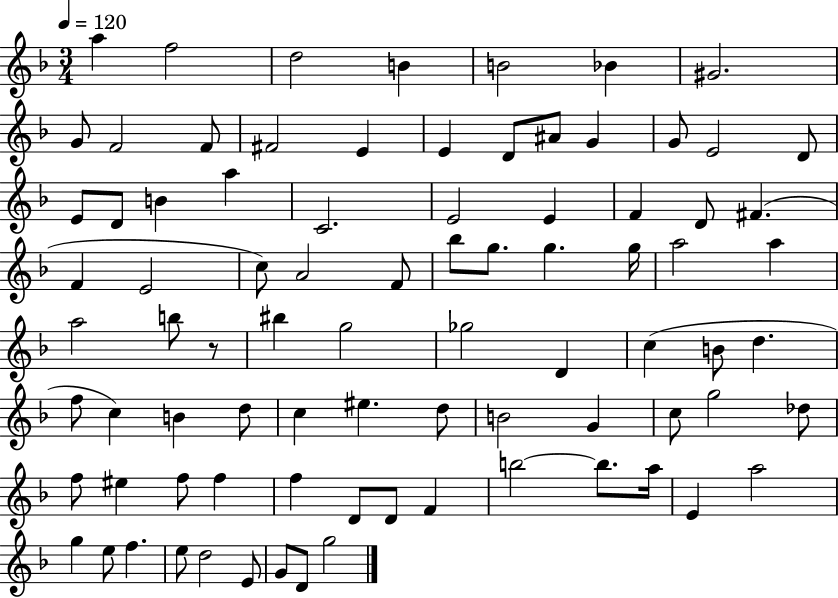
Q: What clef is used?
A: treble